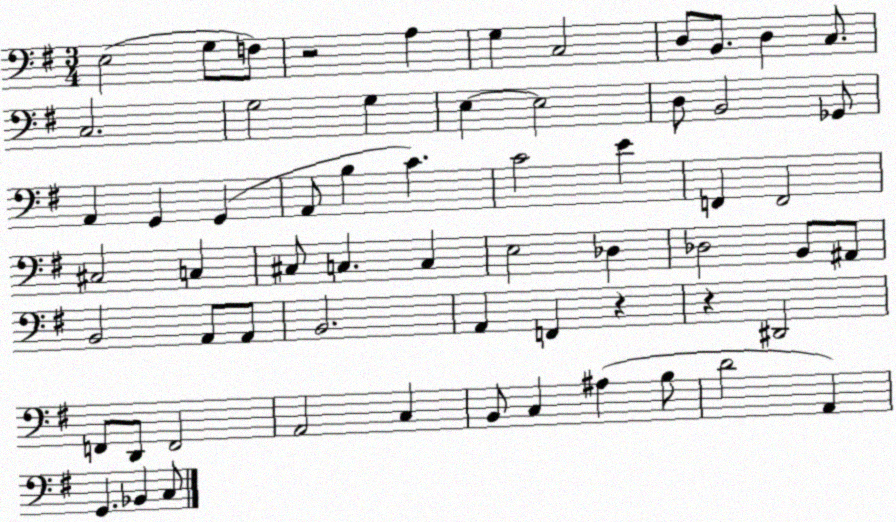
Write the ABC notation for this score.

X:1
T:
M:3/4
L:1/8
K:G clef=bass
(E,4 G, =F,) | z4 A,2 | G,2 C,4 | D, B,,3/2 D,2 C,3/2 |
C,6 | G,4 G,2 | E,2- E,4 | D, B,,4 _G,, |
A,,2 G,,2 (G,,2 | A,, B,2 C3) | C4 E2 | =F,,2 =F,,4 |
^C,4 =C,2 | ^C, =C,3 =C,2 | E,4 _D,2 | _D,4 B,, ^A,, |
B,,4 A,, A,, | B,,6 | A,,2 =F,,2 z2 | z2 ^D,,4 |
=F,, D,, =F,,4 | A,,4 C,2 | B,, C,2 (^A,2 B, | D4 A,,2) |
G,,3 _B,,2 C, |]